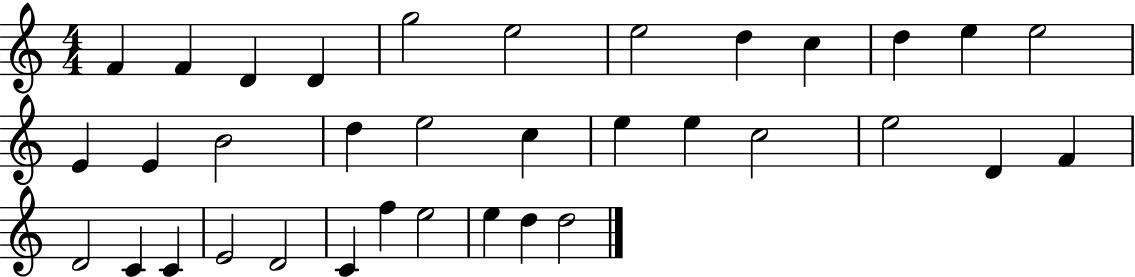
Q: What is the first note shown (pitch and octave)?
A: F4